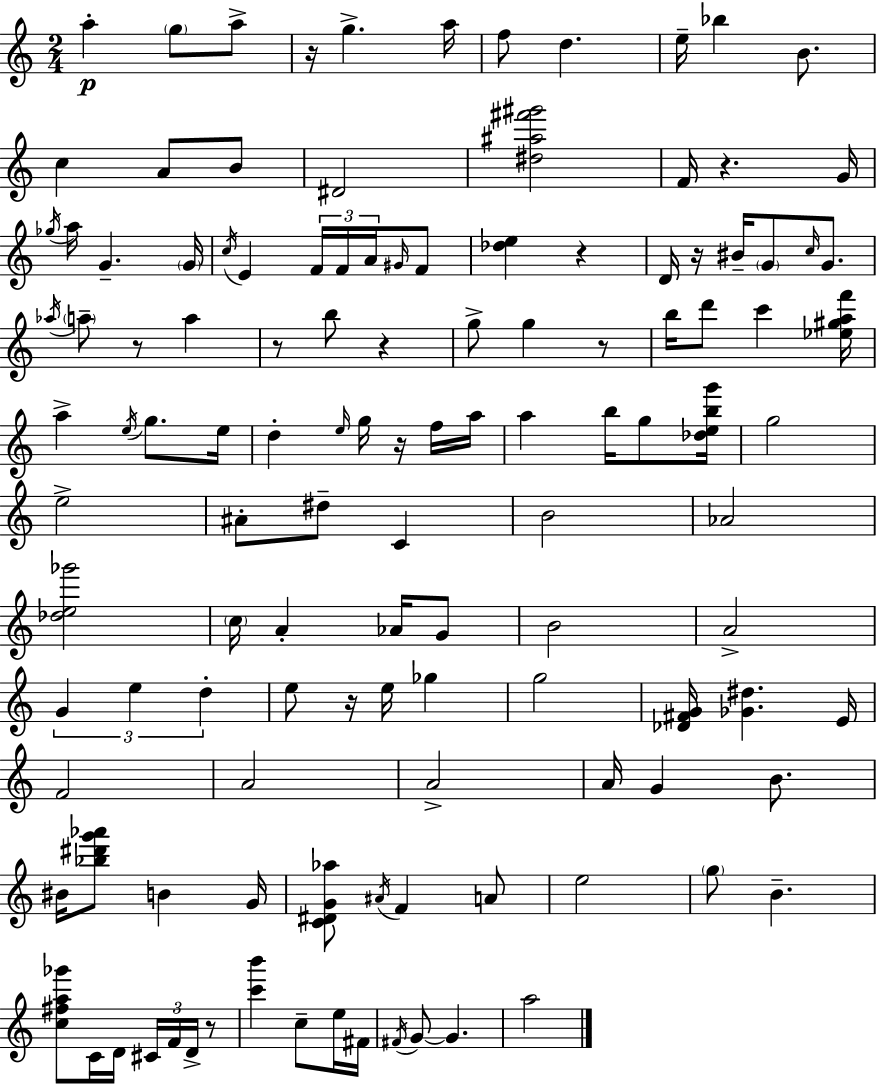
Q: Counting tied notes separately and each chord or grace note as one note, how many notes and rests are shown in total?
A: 123